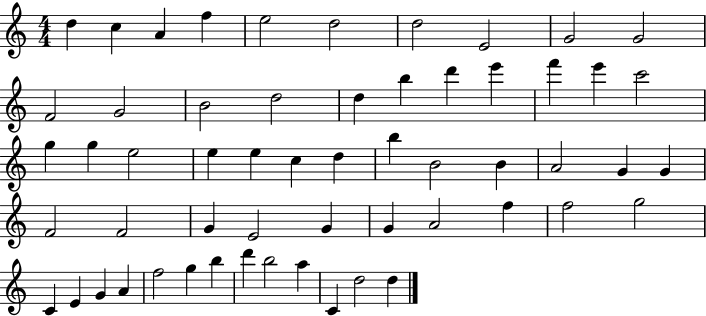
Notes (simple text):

D5/q C5/q A4/q F5/q E5/h D5/h D5/h E4/h G4/h G4/h F4/h G4/h B4/h D5/h D5/q B5/q D6/q E6/q F6/q E6/q C6/h G5/q G5/q E5/h E5/q E5/q C5/q D5/q B5/q B4/h B4/q A4/h G4/q G4/q F4/h F4/h G4/q E4/h G4/q G4/q A4/h F5/q F5/h G5/h C4/q E4/q G4/q A4/q F5/h G5/q B5/q D6/q B5/h A5/q C4/q D5/h D5/q